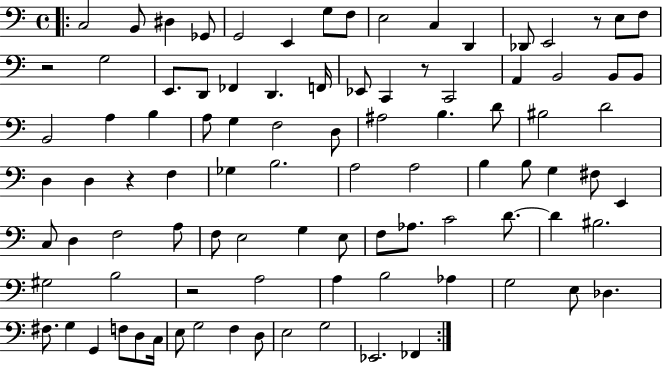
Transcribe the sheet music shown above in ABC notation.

X:1
T:
M:C
L:1/8
K:C clef=bass
|: C,4 B,, ^D,2 _G,, | G,,4 E,,2 G, F, | E,4 C,2 D,,2 | _D,, E,,4 z E, F, |
z4 G,4 | E,,3/2 D,, _F,,2 D,,3 =F,,/2 | _E,, C,,2 z C,,4 | A,,2 B,,4 B,, B,, |
B,,4 A,2 B,2 | A, G,2 F,4 D, | ^A,4 B,3 D | ^B,4 D4 |
D,2 D,2 z2 F,2 | _G,2 B,6 | A,4 A,4 | B,2 B, G,2 ^F, E,,2 |
C, D,2 F,4 A, | F, E,4 G,2 E, | F, _A,3/2 C4 D3/2- | D2 ^B,6 |
^G,4 B,4 | z4 A,4 | A,2 B,4 _A,2 | G,4 E, _D,3 |
^F,3/2 G,2 G,,2 =F, D, C,/2 | E, G,4 F,2 D, | E,4 G,4 | _E,,6 _F,,2 :|